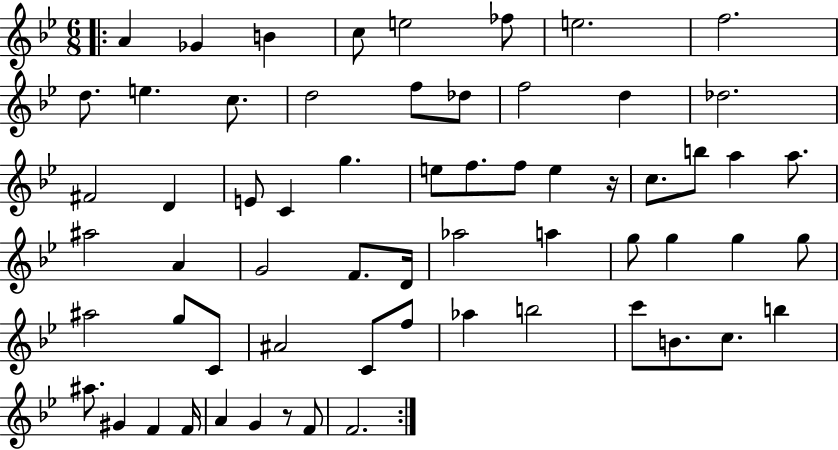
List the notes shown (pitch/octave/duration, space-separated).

A4/q Gb4/q B4/q C5/e E5/h Fb5/e E5/h. F5/h. D5/e. E5/q. C5/e. D5/h F5/e Db5/e F5/h D5/q Db5/h. F#4/h D4/q E4/e C4/q G5/q. E5/e F5/e. F5/e E5/q R/s C5/e. B5/e A5/q A5/e. A#5/h A4/q G4/h F4/e. D4/s Ab5/h A5/q G5/e G5/q G5/q G5/e A#5/h G5/e C4/e A#4/h C4/e F5/e Ab5/q B5/h C6/e B4/e. C5/e. B5/q A#5/e. G#4/q F4/q F4/s A4/q G4/q R/e F4/e F4/h.